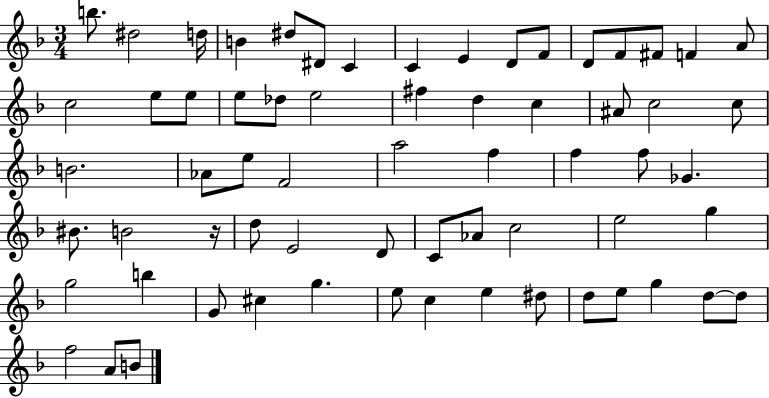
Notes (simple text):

B5/e. D#5/h D5/s B4/q D#5/e D#4/e C4/q C4/q E4/q D4/e F4/e D4/e F4/e F#4/e F4/q A4/e C5/h E5/e E5/e E5/e Db5/e E5/h F#5/q D5/q C5/q A#4/e C5/h C5/e B4/h. Ab4/e E5/e F4/h A5/h F5/q F5/q F5/e Gb4/q. B#4/e. B4/h R/s D5/e E4/h D4/e C4/e Ab4/e C5/h E5/h G5/q G5/h B5/q G4/e C#5/q G5/q. E5/e C5/q E5/q D#5/e D5/e E5/e G5/q D5/e D5/e F5/h A4/e B4/e